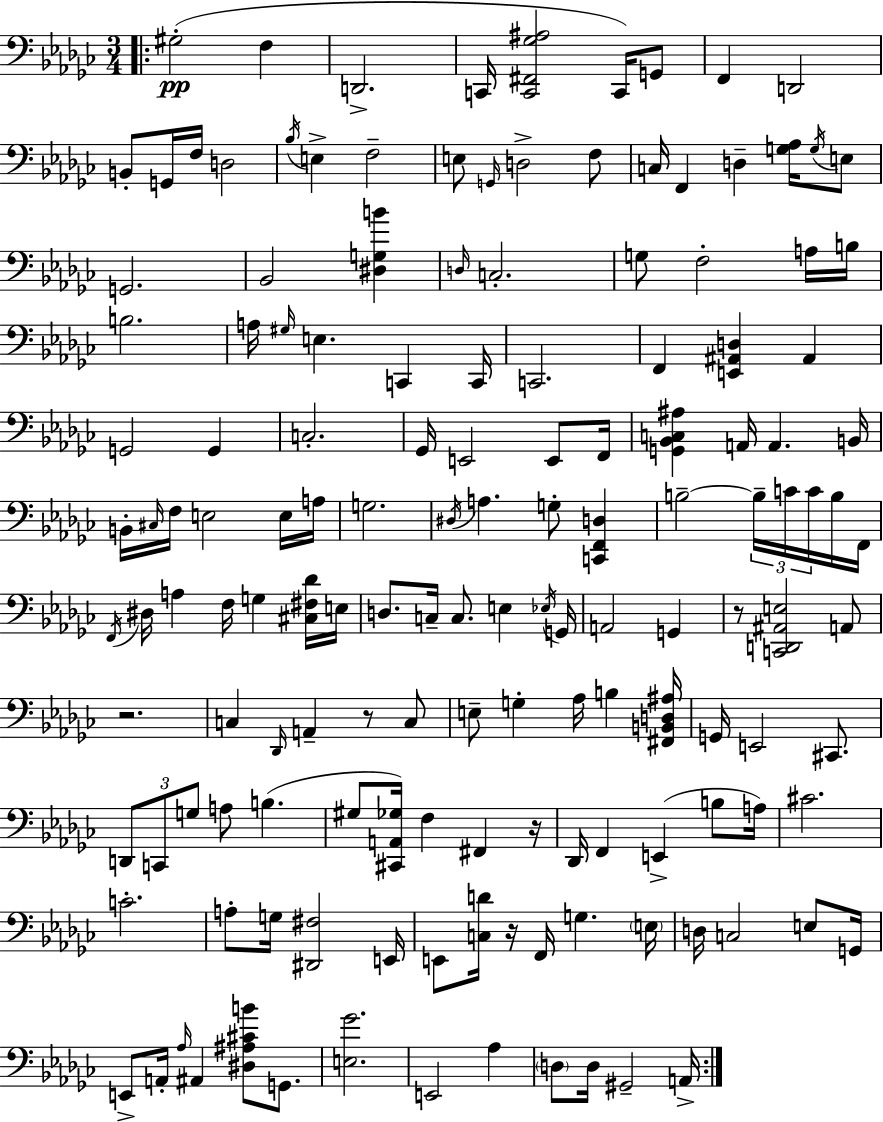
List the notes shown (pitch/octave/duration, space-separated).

G#3/h F3/q D2/h. C2/s [C2,F#2,Gb3,A#3]/h C2/s G2/e F2/q D2/h B2/e G2/s F3/s D3/h {Bb3/s} E3/q F3/h E3/e {G2/s} D3/h F3/e C3/s F2/q D3/q [G3,Ab3]/s {G3/s} E3/e G2/h. Bb2/h [D#3,G3,B4]/q {D3/s} C3/h. G3/e F3/h A3/s B3/s B3/h. A3/s {G#3/s} E3/q. C2/q C2/s C2/h. F2/q [E2,A#2,D3]/q A#2/q G2/h G2/q C3/h. Gb2/s E2/h E2/e F2/s [G2,Bb2,C3,A#3]/q A2/s A2/q. B2/s B2/s {C#3/s} F3/s E3/h E3/s A3/s G3/h. {D#3/s} A3/q. G3/e [C2,F2,D3]/q B3/h 3(B3/s C4/s C4/s) B3/s F2/s {F2/s} D#3/s A3/q F3/s G3/q [C#3,F#3,Db4]/s E3/s D3/e. C3/s C3/e. E3/q {Eb3/s} G2/s A2/h G2/q R/e [C2,D2,A#2,E3]/h A2/e R/h. C3/q {Db2/s} A2/q R/e C3/e E3/e G3/q Ab3/s B3/q [F#2,B2,D3,A#3]/s G2/s E2/h C#2/e. 3(D2/e C2/e G3/e) A3/e B3/q. G#3/e [C#2,A2,Gb3]/s F3/q F#2/q R/s Db2/s F2/q E2/q B3/e A3/s C#4/h. C4/h. A3/e G3/s [D#2,F#3]/h E2/s E2/e [C3,D4]/s R/s F2/s G3/q. E3/s D3/s C3/h E3/e G2/s E2/e A2/s {Ab3/s} A#2/q [D#3,A#3,C#4,B4]/e G2/e. [E3,Gb4]/h. E2/h Ab3/q D3/e D3/s G#2/h A2/s